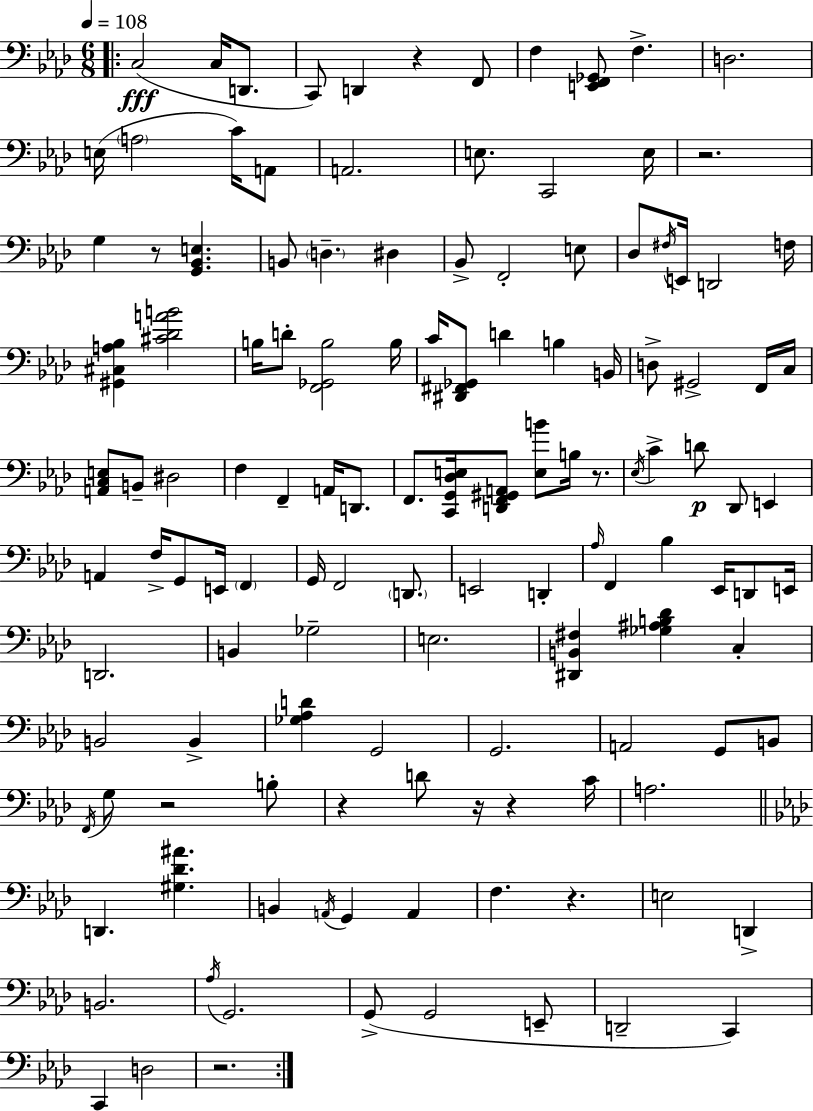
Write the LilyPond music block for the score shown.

{
  \clef bass
  \numericTimeSignature
  \time 6/8
  \key aes \major
  \tempo 4 = 108
  \repeat volta 2 { \bar ".|:" c2(\fff c16 d,8. | c,8) d,4 r4 f,8 | f4 <e, f, ges,>8 f4.-> | d2. | \break e16( \parenthesize a2 c'16) a,8 | a,2. | e8. c,2 e16 | r2. | \break g4 r8 <g, bes, e>4. | b,8 \parenthesize d4.-- dis4 | bes,8-> f,2-. e8 | des8 \acciaccatura { fis16 } e,16 d,2 f16 | \break <gis, cis a bes>4 <cis' des' a' b'>2 | b16 d'8-. <f, ges, b>2 b16 | c'16 <dis, fis, ges,>8 d'4 b4 b,16 | d8-> gis,2-> f,16 c16 | \break <a, c e>8 b,8-- dis2 | f4 f,4-- a,16 d,8. | f,8. <c, g, des e>16 <d, f, gis, a,>8 <e b'>8 b16 r8. | \acciaccatura { ees16 } c'4-> d'8\p des,8 e,4 | \break a,4 f16-> g,8 e,16 \parenthesize f,4 | g,16 f,2 \parenthesize d,8. | e,2 d,4-. | \grace { aes16 } f,4 bes4 ees,16 d,8 e,16 | \break d,2. | b,4 ges2-- | e2. | <dis, b, fis>4 <ges ais b des'>4 c4-. | \break b,2 b,4-> | <ges aes d'>4 g,2 | g,2. | a,2 g,8 b,8 | \break \acciaccatura { f,16 } g8 r2 b8-. | r4 d'8 r16 r4 c'16 | a2. | \bar "||" \break \key aes \major d,4. <gis des' ais'>4. | b,4 \acciaccatura { a,16 } g,4 a,4 | f4. r4. | e2 d,4-> | \break b,2. | \acciaccatura { aes16 } g,2. | g,8->( g,2 e,8-- | d,2-- c,4) | \break c,4 d2 | r2. | }
}